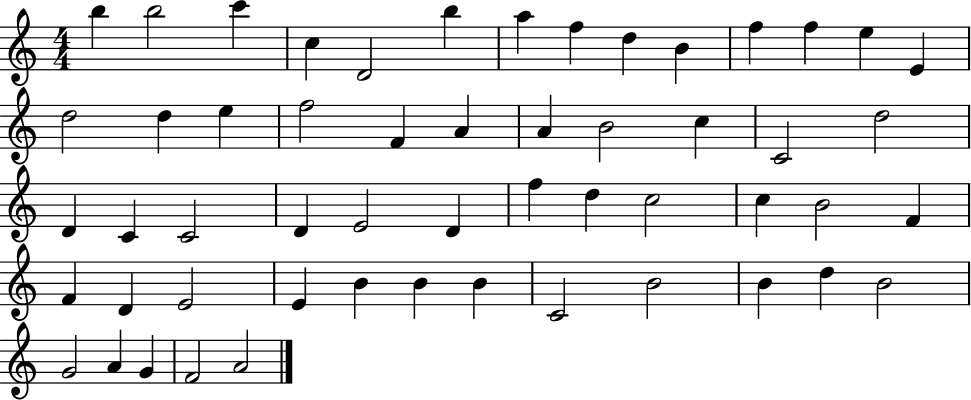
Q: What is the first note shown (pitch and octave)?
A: B5